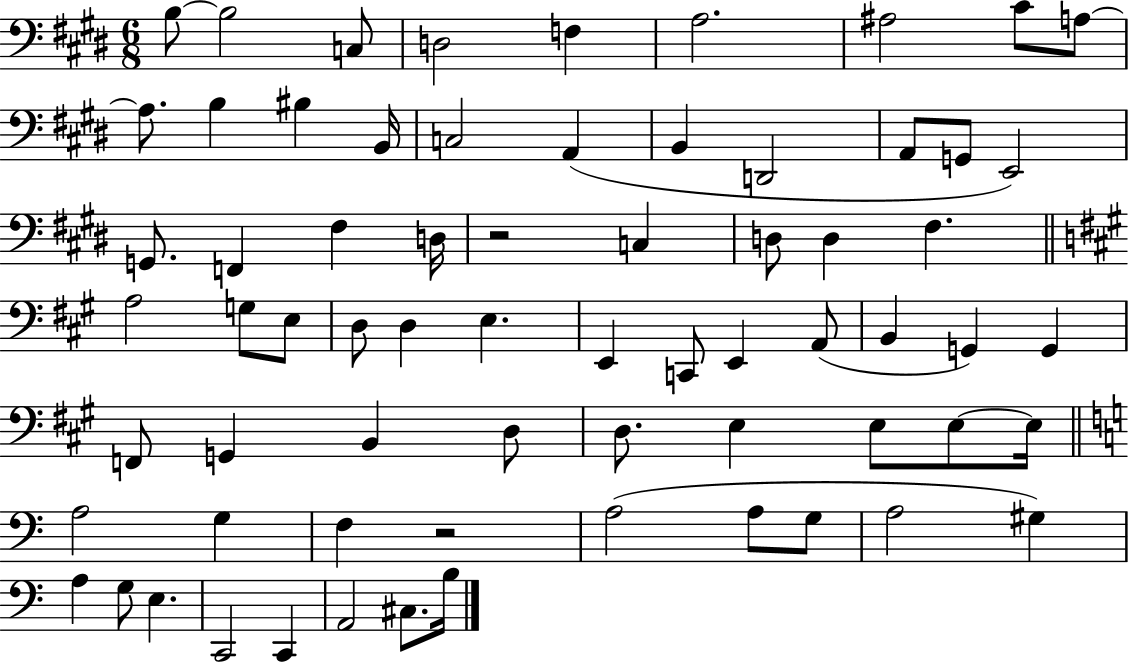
{
  \clef bass
  \numericTimeSignature
  \time 6/8
  \key e \major
  b8~ b2 c8 | d2 f4 | a2. | ais2 cis'8 a8~ | \break a8. b4 bis4 b,16 | c2 a,4( | b,4 d,2 | a,8 g,8 e,2) | \break g,8. f,4 fis4 d16 | r2 c4 | d8 d4 fis4. | \bar "||" \break \key a \major a2 g8 e8 | d8 d4 e4. | e,4 c,8 e,4 a,8( | b,4 g,4) g,4 | \break f,8 g,4 b,4 d8 | d8. e4 e8 e8~ e16 | \bar "||" \break \key c \major a2 g4 | f4 r2 | a2( a8 g8 | a2 gis4) | \break a4 g8 e4. | c,2 c,4 | a,2 cis8. b16 | \bar "|."
}